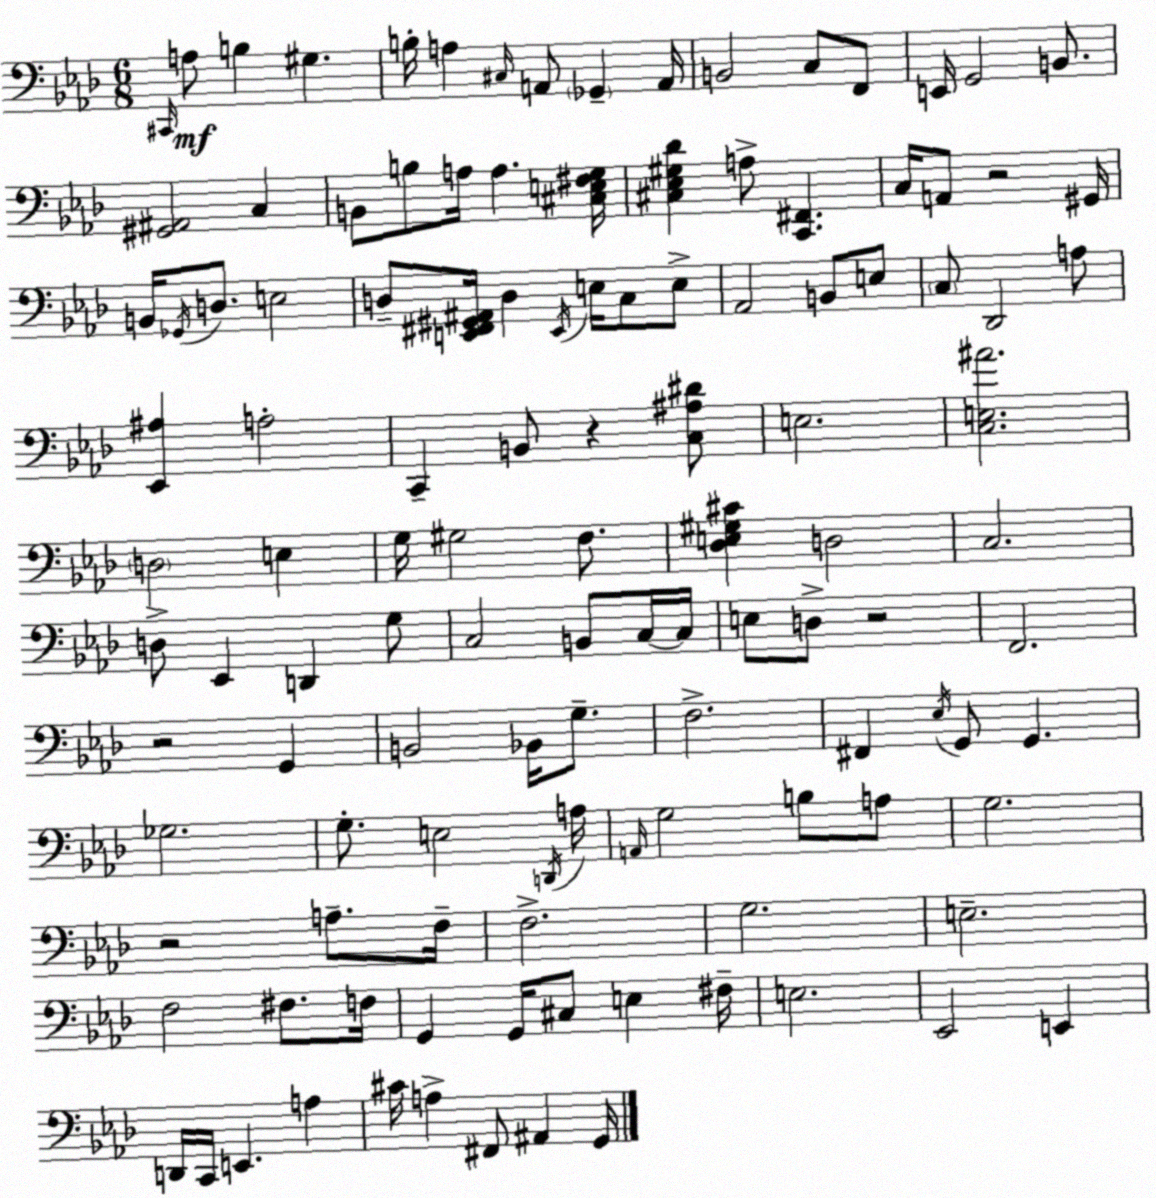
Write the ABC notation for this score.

X:1
T:
M:6/8
L:1/8
K:Fm clef=bass
{^C,,/2} !mf!=A, =B,2 ^G,3 | .=B,/2 =A,2 {^C,/2} =A,, !tenuto!_G,,2 =A,,/2 | =B,,4 C, F,, | =E,,/2 G,,4 =B,,3/2 |
[^G,,^A,,]4 C,2 | =B,, =B, =A,/2 =A,3 [^C,=E,^F,G,]/2 | [^C,E,^G,D]2 !accent!=A, [=C,,^F,,]3 | C,/2 =A,, z4 ^G,,/2 |
=B,,/2 {/_G,,/2} =D,3/2 =E,4 | !tenuto!=D, [=E,,^F,,^G,,^A,,]/2 =D,2 {/=E,,/2} =E,/2 C, !accent!=E, | A,,4 =B,, =E, | C, D,,4 =A, |
[E,,^A,]2 .=A,4 | !tenuto!C,,2 =B,, z2 [C,^A,^D] | =E,6 | [C,=E,^A]6 |
=D,4 =E,2 | G,/2 ^G,4 F,3/2 | [D,=E,^G,^C]2 =D,4 | C,6 |
!accent!=D, E,,2 =D,,2 G, | C,4 =B,, C,/2- C,/2 | =E, !accent!=D, z4 | F,,6 |
z4 G,,2 | =B,,4 _B,,/2 !tenuto!G,3/2 | !accent!F,6 | ^F,,2 {/E,/2} G,, G,,3 |
_G,6 | .G,3/2 =E,4 {/=D,,/2} =A,/2 | {=A,,/2} G,4 =B, =A, | G,6 |
z4 !tenuto!=A,3/2 !tenuto!F,/2 | !accent!F,6 | G,6 | !tenuto!=E,6 |
F,4 ^F,3/2 =F,/2 | G,,2 G,,/2 ^C, =E,2 !tenuto!^F,/2 | =E,6 | E,,4 =E,,2 |
=D,,/2 C,,/2 =E,,3 =A,2 | ^C/2 !accent!=A,2 ^F,, ^A,,2 G,,/2 |]